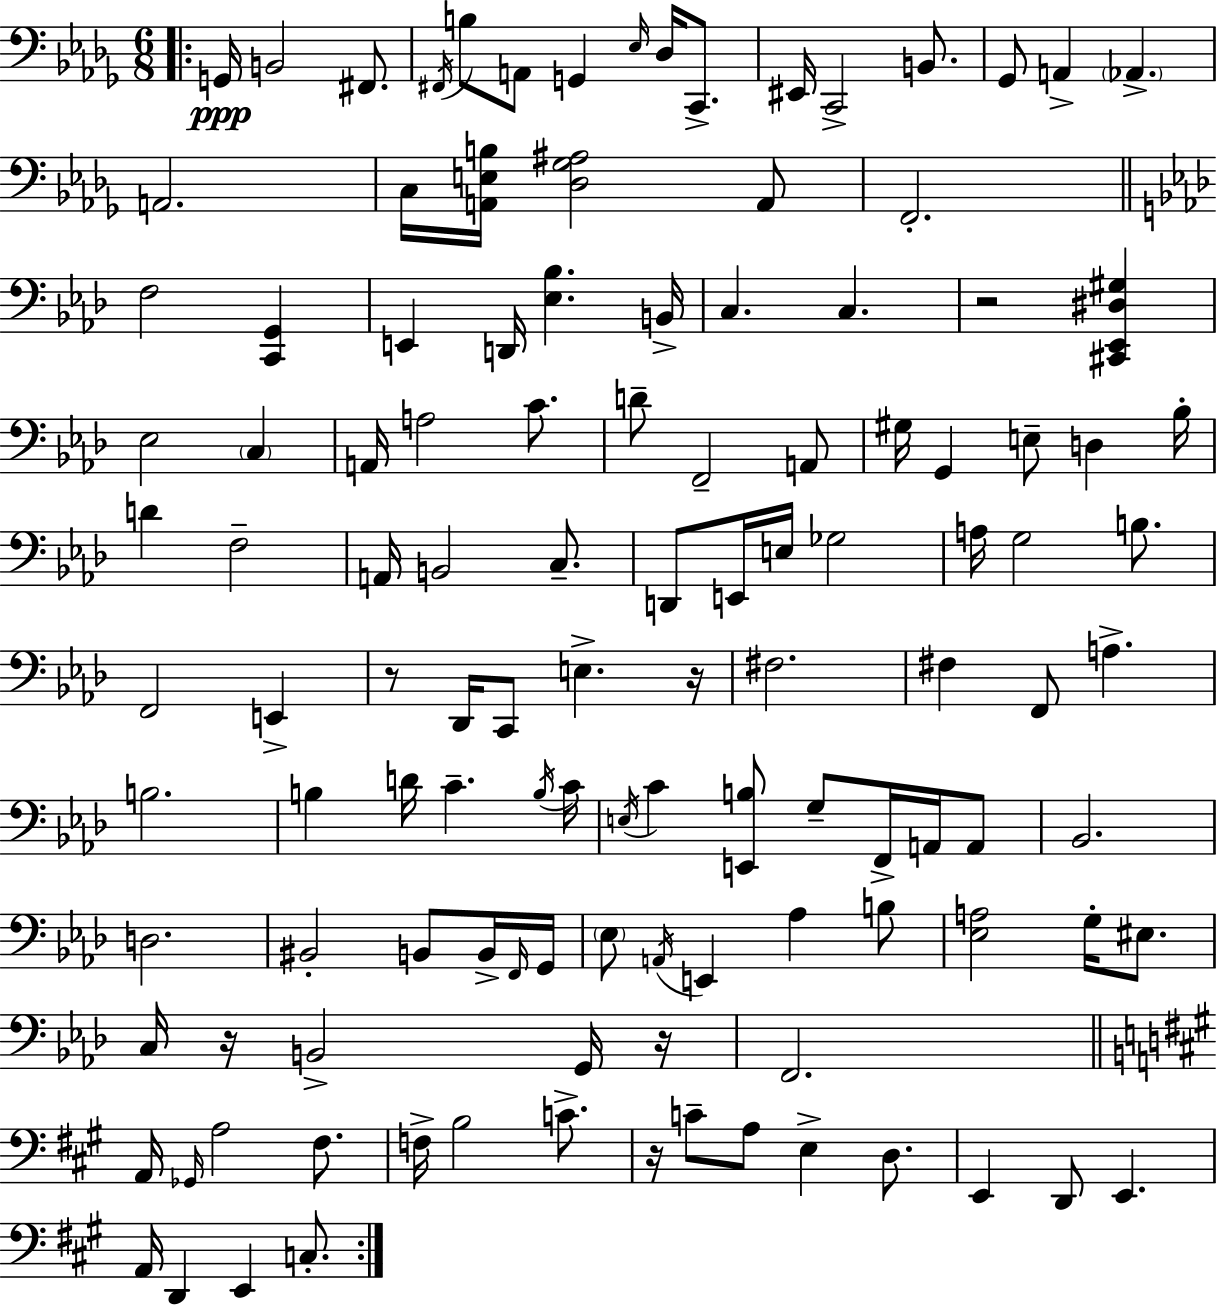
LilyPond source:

{
  \clef bass
  \numericTimeSignature
  \time 6/8
  \key bes \minor
  \repeat volta 2 { \bar ".|:" g,16\ppp b,2 fis,8. | \acciaccatura { fis,16 } b8 a,8 g,4 \grace { ees16 } des16 c,8.-> | eis,16 c,2-> b,8. | ges,8 a,4-> \parenthesize aes,4.-> | \break a,2. | c16 <a, e b>16 <des ges ais>2 a,8 | f,2.-. | \bar "||" \break \key aes \major f2 <c, g,>4 | e,4 d,16 <ees bes>4. b,16-> | c4. c4. | r2 <cis, ees, dis gis>4 | \break ees2 \parenthesize c4 | a,16 a2 c'8. | d'8-- f,2-- a,8 | gis16 g,4 e8-- d4 bes16-. | \break d'4 f2-- | a,16 b,2 c8.-- | d,8 e,16 e16 ges2 | a16 g2 b8. | \break f,2 e,4-> | r8 des,16 c,8 e4.-> r16 | fis2. | fis4 f,8 a4.-> | \break b2. | b4 d'16 c'4.-- \acciaccatura { b16 } c'16 | \acciaccatura { e16 } c'4 <e, b>8 g8-- f,16-> a,16 a,8 | bes,2. | \break d2. | bis,2-. b,8 b,16-> \grace { f,16 } g,16 | \parenthesize ees8 \acciaccatura { a,16 } e,4 aes4 b8 | <ees a>2 g16-. eis8. | \break c16 r16 b,2-> g,16 r16 | f,2. | \bar "||" \break \key a \major a,16 \grace { ges,16 } a2 fis8. | f16-> b2 c'8.-> | r16 c'8-- a8 e4-> d8. | e,4 d,8 e,4. | \break a,16 d,4 e,4 c8.-. | }
}